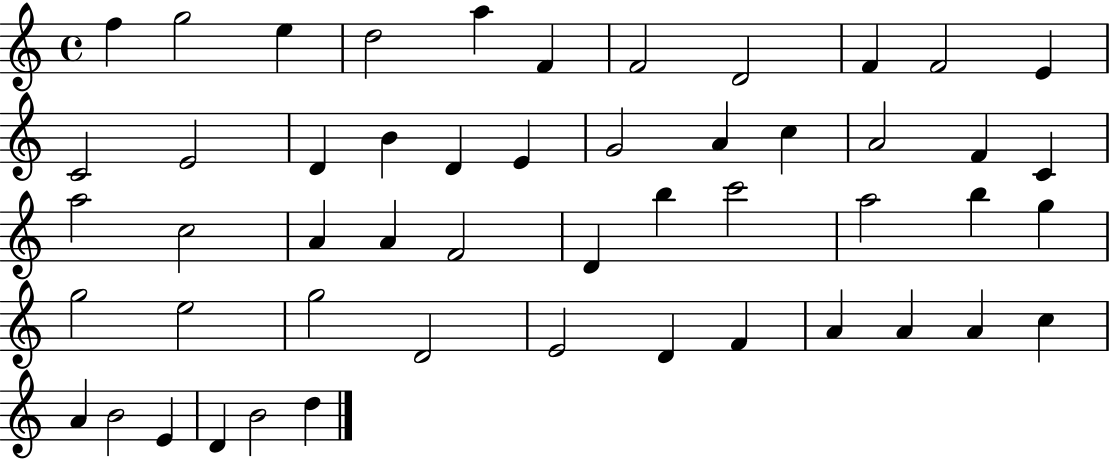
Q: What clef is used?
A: treble